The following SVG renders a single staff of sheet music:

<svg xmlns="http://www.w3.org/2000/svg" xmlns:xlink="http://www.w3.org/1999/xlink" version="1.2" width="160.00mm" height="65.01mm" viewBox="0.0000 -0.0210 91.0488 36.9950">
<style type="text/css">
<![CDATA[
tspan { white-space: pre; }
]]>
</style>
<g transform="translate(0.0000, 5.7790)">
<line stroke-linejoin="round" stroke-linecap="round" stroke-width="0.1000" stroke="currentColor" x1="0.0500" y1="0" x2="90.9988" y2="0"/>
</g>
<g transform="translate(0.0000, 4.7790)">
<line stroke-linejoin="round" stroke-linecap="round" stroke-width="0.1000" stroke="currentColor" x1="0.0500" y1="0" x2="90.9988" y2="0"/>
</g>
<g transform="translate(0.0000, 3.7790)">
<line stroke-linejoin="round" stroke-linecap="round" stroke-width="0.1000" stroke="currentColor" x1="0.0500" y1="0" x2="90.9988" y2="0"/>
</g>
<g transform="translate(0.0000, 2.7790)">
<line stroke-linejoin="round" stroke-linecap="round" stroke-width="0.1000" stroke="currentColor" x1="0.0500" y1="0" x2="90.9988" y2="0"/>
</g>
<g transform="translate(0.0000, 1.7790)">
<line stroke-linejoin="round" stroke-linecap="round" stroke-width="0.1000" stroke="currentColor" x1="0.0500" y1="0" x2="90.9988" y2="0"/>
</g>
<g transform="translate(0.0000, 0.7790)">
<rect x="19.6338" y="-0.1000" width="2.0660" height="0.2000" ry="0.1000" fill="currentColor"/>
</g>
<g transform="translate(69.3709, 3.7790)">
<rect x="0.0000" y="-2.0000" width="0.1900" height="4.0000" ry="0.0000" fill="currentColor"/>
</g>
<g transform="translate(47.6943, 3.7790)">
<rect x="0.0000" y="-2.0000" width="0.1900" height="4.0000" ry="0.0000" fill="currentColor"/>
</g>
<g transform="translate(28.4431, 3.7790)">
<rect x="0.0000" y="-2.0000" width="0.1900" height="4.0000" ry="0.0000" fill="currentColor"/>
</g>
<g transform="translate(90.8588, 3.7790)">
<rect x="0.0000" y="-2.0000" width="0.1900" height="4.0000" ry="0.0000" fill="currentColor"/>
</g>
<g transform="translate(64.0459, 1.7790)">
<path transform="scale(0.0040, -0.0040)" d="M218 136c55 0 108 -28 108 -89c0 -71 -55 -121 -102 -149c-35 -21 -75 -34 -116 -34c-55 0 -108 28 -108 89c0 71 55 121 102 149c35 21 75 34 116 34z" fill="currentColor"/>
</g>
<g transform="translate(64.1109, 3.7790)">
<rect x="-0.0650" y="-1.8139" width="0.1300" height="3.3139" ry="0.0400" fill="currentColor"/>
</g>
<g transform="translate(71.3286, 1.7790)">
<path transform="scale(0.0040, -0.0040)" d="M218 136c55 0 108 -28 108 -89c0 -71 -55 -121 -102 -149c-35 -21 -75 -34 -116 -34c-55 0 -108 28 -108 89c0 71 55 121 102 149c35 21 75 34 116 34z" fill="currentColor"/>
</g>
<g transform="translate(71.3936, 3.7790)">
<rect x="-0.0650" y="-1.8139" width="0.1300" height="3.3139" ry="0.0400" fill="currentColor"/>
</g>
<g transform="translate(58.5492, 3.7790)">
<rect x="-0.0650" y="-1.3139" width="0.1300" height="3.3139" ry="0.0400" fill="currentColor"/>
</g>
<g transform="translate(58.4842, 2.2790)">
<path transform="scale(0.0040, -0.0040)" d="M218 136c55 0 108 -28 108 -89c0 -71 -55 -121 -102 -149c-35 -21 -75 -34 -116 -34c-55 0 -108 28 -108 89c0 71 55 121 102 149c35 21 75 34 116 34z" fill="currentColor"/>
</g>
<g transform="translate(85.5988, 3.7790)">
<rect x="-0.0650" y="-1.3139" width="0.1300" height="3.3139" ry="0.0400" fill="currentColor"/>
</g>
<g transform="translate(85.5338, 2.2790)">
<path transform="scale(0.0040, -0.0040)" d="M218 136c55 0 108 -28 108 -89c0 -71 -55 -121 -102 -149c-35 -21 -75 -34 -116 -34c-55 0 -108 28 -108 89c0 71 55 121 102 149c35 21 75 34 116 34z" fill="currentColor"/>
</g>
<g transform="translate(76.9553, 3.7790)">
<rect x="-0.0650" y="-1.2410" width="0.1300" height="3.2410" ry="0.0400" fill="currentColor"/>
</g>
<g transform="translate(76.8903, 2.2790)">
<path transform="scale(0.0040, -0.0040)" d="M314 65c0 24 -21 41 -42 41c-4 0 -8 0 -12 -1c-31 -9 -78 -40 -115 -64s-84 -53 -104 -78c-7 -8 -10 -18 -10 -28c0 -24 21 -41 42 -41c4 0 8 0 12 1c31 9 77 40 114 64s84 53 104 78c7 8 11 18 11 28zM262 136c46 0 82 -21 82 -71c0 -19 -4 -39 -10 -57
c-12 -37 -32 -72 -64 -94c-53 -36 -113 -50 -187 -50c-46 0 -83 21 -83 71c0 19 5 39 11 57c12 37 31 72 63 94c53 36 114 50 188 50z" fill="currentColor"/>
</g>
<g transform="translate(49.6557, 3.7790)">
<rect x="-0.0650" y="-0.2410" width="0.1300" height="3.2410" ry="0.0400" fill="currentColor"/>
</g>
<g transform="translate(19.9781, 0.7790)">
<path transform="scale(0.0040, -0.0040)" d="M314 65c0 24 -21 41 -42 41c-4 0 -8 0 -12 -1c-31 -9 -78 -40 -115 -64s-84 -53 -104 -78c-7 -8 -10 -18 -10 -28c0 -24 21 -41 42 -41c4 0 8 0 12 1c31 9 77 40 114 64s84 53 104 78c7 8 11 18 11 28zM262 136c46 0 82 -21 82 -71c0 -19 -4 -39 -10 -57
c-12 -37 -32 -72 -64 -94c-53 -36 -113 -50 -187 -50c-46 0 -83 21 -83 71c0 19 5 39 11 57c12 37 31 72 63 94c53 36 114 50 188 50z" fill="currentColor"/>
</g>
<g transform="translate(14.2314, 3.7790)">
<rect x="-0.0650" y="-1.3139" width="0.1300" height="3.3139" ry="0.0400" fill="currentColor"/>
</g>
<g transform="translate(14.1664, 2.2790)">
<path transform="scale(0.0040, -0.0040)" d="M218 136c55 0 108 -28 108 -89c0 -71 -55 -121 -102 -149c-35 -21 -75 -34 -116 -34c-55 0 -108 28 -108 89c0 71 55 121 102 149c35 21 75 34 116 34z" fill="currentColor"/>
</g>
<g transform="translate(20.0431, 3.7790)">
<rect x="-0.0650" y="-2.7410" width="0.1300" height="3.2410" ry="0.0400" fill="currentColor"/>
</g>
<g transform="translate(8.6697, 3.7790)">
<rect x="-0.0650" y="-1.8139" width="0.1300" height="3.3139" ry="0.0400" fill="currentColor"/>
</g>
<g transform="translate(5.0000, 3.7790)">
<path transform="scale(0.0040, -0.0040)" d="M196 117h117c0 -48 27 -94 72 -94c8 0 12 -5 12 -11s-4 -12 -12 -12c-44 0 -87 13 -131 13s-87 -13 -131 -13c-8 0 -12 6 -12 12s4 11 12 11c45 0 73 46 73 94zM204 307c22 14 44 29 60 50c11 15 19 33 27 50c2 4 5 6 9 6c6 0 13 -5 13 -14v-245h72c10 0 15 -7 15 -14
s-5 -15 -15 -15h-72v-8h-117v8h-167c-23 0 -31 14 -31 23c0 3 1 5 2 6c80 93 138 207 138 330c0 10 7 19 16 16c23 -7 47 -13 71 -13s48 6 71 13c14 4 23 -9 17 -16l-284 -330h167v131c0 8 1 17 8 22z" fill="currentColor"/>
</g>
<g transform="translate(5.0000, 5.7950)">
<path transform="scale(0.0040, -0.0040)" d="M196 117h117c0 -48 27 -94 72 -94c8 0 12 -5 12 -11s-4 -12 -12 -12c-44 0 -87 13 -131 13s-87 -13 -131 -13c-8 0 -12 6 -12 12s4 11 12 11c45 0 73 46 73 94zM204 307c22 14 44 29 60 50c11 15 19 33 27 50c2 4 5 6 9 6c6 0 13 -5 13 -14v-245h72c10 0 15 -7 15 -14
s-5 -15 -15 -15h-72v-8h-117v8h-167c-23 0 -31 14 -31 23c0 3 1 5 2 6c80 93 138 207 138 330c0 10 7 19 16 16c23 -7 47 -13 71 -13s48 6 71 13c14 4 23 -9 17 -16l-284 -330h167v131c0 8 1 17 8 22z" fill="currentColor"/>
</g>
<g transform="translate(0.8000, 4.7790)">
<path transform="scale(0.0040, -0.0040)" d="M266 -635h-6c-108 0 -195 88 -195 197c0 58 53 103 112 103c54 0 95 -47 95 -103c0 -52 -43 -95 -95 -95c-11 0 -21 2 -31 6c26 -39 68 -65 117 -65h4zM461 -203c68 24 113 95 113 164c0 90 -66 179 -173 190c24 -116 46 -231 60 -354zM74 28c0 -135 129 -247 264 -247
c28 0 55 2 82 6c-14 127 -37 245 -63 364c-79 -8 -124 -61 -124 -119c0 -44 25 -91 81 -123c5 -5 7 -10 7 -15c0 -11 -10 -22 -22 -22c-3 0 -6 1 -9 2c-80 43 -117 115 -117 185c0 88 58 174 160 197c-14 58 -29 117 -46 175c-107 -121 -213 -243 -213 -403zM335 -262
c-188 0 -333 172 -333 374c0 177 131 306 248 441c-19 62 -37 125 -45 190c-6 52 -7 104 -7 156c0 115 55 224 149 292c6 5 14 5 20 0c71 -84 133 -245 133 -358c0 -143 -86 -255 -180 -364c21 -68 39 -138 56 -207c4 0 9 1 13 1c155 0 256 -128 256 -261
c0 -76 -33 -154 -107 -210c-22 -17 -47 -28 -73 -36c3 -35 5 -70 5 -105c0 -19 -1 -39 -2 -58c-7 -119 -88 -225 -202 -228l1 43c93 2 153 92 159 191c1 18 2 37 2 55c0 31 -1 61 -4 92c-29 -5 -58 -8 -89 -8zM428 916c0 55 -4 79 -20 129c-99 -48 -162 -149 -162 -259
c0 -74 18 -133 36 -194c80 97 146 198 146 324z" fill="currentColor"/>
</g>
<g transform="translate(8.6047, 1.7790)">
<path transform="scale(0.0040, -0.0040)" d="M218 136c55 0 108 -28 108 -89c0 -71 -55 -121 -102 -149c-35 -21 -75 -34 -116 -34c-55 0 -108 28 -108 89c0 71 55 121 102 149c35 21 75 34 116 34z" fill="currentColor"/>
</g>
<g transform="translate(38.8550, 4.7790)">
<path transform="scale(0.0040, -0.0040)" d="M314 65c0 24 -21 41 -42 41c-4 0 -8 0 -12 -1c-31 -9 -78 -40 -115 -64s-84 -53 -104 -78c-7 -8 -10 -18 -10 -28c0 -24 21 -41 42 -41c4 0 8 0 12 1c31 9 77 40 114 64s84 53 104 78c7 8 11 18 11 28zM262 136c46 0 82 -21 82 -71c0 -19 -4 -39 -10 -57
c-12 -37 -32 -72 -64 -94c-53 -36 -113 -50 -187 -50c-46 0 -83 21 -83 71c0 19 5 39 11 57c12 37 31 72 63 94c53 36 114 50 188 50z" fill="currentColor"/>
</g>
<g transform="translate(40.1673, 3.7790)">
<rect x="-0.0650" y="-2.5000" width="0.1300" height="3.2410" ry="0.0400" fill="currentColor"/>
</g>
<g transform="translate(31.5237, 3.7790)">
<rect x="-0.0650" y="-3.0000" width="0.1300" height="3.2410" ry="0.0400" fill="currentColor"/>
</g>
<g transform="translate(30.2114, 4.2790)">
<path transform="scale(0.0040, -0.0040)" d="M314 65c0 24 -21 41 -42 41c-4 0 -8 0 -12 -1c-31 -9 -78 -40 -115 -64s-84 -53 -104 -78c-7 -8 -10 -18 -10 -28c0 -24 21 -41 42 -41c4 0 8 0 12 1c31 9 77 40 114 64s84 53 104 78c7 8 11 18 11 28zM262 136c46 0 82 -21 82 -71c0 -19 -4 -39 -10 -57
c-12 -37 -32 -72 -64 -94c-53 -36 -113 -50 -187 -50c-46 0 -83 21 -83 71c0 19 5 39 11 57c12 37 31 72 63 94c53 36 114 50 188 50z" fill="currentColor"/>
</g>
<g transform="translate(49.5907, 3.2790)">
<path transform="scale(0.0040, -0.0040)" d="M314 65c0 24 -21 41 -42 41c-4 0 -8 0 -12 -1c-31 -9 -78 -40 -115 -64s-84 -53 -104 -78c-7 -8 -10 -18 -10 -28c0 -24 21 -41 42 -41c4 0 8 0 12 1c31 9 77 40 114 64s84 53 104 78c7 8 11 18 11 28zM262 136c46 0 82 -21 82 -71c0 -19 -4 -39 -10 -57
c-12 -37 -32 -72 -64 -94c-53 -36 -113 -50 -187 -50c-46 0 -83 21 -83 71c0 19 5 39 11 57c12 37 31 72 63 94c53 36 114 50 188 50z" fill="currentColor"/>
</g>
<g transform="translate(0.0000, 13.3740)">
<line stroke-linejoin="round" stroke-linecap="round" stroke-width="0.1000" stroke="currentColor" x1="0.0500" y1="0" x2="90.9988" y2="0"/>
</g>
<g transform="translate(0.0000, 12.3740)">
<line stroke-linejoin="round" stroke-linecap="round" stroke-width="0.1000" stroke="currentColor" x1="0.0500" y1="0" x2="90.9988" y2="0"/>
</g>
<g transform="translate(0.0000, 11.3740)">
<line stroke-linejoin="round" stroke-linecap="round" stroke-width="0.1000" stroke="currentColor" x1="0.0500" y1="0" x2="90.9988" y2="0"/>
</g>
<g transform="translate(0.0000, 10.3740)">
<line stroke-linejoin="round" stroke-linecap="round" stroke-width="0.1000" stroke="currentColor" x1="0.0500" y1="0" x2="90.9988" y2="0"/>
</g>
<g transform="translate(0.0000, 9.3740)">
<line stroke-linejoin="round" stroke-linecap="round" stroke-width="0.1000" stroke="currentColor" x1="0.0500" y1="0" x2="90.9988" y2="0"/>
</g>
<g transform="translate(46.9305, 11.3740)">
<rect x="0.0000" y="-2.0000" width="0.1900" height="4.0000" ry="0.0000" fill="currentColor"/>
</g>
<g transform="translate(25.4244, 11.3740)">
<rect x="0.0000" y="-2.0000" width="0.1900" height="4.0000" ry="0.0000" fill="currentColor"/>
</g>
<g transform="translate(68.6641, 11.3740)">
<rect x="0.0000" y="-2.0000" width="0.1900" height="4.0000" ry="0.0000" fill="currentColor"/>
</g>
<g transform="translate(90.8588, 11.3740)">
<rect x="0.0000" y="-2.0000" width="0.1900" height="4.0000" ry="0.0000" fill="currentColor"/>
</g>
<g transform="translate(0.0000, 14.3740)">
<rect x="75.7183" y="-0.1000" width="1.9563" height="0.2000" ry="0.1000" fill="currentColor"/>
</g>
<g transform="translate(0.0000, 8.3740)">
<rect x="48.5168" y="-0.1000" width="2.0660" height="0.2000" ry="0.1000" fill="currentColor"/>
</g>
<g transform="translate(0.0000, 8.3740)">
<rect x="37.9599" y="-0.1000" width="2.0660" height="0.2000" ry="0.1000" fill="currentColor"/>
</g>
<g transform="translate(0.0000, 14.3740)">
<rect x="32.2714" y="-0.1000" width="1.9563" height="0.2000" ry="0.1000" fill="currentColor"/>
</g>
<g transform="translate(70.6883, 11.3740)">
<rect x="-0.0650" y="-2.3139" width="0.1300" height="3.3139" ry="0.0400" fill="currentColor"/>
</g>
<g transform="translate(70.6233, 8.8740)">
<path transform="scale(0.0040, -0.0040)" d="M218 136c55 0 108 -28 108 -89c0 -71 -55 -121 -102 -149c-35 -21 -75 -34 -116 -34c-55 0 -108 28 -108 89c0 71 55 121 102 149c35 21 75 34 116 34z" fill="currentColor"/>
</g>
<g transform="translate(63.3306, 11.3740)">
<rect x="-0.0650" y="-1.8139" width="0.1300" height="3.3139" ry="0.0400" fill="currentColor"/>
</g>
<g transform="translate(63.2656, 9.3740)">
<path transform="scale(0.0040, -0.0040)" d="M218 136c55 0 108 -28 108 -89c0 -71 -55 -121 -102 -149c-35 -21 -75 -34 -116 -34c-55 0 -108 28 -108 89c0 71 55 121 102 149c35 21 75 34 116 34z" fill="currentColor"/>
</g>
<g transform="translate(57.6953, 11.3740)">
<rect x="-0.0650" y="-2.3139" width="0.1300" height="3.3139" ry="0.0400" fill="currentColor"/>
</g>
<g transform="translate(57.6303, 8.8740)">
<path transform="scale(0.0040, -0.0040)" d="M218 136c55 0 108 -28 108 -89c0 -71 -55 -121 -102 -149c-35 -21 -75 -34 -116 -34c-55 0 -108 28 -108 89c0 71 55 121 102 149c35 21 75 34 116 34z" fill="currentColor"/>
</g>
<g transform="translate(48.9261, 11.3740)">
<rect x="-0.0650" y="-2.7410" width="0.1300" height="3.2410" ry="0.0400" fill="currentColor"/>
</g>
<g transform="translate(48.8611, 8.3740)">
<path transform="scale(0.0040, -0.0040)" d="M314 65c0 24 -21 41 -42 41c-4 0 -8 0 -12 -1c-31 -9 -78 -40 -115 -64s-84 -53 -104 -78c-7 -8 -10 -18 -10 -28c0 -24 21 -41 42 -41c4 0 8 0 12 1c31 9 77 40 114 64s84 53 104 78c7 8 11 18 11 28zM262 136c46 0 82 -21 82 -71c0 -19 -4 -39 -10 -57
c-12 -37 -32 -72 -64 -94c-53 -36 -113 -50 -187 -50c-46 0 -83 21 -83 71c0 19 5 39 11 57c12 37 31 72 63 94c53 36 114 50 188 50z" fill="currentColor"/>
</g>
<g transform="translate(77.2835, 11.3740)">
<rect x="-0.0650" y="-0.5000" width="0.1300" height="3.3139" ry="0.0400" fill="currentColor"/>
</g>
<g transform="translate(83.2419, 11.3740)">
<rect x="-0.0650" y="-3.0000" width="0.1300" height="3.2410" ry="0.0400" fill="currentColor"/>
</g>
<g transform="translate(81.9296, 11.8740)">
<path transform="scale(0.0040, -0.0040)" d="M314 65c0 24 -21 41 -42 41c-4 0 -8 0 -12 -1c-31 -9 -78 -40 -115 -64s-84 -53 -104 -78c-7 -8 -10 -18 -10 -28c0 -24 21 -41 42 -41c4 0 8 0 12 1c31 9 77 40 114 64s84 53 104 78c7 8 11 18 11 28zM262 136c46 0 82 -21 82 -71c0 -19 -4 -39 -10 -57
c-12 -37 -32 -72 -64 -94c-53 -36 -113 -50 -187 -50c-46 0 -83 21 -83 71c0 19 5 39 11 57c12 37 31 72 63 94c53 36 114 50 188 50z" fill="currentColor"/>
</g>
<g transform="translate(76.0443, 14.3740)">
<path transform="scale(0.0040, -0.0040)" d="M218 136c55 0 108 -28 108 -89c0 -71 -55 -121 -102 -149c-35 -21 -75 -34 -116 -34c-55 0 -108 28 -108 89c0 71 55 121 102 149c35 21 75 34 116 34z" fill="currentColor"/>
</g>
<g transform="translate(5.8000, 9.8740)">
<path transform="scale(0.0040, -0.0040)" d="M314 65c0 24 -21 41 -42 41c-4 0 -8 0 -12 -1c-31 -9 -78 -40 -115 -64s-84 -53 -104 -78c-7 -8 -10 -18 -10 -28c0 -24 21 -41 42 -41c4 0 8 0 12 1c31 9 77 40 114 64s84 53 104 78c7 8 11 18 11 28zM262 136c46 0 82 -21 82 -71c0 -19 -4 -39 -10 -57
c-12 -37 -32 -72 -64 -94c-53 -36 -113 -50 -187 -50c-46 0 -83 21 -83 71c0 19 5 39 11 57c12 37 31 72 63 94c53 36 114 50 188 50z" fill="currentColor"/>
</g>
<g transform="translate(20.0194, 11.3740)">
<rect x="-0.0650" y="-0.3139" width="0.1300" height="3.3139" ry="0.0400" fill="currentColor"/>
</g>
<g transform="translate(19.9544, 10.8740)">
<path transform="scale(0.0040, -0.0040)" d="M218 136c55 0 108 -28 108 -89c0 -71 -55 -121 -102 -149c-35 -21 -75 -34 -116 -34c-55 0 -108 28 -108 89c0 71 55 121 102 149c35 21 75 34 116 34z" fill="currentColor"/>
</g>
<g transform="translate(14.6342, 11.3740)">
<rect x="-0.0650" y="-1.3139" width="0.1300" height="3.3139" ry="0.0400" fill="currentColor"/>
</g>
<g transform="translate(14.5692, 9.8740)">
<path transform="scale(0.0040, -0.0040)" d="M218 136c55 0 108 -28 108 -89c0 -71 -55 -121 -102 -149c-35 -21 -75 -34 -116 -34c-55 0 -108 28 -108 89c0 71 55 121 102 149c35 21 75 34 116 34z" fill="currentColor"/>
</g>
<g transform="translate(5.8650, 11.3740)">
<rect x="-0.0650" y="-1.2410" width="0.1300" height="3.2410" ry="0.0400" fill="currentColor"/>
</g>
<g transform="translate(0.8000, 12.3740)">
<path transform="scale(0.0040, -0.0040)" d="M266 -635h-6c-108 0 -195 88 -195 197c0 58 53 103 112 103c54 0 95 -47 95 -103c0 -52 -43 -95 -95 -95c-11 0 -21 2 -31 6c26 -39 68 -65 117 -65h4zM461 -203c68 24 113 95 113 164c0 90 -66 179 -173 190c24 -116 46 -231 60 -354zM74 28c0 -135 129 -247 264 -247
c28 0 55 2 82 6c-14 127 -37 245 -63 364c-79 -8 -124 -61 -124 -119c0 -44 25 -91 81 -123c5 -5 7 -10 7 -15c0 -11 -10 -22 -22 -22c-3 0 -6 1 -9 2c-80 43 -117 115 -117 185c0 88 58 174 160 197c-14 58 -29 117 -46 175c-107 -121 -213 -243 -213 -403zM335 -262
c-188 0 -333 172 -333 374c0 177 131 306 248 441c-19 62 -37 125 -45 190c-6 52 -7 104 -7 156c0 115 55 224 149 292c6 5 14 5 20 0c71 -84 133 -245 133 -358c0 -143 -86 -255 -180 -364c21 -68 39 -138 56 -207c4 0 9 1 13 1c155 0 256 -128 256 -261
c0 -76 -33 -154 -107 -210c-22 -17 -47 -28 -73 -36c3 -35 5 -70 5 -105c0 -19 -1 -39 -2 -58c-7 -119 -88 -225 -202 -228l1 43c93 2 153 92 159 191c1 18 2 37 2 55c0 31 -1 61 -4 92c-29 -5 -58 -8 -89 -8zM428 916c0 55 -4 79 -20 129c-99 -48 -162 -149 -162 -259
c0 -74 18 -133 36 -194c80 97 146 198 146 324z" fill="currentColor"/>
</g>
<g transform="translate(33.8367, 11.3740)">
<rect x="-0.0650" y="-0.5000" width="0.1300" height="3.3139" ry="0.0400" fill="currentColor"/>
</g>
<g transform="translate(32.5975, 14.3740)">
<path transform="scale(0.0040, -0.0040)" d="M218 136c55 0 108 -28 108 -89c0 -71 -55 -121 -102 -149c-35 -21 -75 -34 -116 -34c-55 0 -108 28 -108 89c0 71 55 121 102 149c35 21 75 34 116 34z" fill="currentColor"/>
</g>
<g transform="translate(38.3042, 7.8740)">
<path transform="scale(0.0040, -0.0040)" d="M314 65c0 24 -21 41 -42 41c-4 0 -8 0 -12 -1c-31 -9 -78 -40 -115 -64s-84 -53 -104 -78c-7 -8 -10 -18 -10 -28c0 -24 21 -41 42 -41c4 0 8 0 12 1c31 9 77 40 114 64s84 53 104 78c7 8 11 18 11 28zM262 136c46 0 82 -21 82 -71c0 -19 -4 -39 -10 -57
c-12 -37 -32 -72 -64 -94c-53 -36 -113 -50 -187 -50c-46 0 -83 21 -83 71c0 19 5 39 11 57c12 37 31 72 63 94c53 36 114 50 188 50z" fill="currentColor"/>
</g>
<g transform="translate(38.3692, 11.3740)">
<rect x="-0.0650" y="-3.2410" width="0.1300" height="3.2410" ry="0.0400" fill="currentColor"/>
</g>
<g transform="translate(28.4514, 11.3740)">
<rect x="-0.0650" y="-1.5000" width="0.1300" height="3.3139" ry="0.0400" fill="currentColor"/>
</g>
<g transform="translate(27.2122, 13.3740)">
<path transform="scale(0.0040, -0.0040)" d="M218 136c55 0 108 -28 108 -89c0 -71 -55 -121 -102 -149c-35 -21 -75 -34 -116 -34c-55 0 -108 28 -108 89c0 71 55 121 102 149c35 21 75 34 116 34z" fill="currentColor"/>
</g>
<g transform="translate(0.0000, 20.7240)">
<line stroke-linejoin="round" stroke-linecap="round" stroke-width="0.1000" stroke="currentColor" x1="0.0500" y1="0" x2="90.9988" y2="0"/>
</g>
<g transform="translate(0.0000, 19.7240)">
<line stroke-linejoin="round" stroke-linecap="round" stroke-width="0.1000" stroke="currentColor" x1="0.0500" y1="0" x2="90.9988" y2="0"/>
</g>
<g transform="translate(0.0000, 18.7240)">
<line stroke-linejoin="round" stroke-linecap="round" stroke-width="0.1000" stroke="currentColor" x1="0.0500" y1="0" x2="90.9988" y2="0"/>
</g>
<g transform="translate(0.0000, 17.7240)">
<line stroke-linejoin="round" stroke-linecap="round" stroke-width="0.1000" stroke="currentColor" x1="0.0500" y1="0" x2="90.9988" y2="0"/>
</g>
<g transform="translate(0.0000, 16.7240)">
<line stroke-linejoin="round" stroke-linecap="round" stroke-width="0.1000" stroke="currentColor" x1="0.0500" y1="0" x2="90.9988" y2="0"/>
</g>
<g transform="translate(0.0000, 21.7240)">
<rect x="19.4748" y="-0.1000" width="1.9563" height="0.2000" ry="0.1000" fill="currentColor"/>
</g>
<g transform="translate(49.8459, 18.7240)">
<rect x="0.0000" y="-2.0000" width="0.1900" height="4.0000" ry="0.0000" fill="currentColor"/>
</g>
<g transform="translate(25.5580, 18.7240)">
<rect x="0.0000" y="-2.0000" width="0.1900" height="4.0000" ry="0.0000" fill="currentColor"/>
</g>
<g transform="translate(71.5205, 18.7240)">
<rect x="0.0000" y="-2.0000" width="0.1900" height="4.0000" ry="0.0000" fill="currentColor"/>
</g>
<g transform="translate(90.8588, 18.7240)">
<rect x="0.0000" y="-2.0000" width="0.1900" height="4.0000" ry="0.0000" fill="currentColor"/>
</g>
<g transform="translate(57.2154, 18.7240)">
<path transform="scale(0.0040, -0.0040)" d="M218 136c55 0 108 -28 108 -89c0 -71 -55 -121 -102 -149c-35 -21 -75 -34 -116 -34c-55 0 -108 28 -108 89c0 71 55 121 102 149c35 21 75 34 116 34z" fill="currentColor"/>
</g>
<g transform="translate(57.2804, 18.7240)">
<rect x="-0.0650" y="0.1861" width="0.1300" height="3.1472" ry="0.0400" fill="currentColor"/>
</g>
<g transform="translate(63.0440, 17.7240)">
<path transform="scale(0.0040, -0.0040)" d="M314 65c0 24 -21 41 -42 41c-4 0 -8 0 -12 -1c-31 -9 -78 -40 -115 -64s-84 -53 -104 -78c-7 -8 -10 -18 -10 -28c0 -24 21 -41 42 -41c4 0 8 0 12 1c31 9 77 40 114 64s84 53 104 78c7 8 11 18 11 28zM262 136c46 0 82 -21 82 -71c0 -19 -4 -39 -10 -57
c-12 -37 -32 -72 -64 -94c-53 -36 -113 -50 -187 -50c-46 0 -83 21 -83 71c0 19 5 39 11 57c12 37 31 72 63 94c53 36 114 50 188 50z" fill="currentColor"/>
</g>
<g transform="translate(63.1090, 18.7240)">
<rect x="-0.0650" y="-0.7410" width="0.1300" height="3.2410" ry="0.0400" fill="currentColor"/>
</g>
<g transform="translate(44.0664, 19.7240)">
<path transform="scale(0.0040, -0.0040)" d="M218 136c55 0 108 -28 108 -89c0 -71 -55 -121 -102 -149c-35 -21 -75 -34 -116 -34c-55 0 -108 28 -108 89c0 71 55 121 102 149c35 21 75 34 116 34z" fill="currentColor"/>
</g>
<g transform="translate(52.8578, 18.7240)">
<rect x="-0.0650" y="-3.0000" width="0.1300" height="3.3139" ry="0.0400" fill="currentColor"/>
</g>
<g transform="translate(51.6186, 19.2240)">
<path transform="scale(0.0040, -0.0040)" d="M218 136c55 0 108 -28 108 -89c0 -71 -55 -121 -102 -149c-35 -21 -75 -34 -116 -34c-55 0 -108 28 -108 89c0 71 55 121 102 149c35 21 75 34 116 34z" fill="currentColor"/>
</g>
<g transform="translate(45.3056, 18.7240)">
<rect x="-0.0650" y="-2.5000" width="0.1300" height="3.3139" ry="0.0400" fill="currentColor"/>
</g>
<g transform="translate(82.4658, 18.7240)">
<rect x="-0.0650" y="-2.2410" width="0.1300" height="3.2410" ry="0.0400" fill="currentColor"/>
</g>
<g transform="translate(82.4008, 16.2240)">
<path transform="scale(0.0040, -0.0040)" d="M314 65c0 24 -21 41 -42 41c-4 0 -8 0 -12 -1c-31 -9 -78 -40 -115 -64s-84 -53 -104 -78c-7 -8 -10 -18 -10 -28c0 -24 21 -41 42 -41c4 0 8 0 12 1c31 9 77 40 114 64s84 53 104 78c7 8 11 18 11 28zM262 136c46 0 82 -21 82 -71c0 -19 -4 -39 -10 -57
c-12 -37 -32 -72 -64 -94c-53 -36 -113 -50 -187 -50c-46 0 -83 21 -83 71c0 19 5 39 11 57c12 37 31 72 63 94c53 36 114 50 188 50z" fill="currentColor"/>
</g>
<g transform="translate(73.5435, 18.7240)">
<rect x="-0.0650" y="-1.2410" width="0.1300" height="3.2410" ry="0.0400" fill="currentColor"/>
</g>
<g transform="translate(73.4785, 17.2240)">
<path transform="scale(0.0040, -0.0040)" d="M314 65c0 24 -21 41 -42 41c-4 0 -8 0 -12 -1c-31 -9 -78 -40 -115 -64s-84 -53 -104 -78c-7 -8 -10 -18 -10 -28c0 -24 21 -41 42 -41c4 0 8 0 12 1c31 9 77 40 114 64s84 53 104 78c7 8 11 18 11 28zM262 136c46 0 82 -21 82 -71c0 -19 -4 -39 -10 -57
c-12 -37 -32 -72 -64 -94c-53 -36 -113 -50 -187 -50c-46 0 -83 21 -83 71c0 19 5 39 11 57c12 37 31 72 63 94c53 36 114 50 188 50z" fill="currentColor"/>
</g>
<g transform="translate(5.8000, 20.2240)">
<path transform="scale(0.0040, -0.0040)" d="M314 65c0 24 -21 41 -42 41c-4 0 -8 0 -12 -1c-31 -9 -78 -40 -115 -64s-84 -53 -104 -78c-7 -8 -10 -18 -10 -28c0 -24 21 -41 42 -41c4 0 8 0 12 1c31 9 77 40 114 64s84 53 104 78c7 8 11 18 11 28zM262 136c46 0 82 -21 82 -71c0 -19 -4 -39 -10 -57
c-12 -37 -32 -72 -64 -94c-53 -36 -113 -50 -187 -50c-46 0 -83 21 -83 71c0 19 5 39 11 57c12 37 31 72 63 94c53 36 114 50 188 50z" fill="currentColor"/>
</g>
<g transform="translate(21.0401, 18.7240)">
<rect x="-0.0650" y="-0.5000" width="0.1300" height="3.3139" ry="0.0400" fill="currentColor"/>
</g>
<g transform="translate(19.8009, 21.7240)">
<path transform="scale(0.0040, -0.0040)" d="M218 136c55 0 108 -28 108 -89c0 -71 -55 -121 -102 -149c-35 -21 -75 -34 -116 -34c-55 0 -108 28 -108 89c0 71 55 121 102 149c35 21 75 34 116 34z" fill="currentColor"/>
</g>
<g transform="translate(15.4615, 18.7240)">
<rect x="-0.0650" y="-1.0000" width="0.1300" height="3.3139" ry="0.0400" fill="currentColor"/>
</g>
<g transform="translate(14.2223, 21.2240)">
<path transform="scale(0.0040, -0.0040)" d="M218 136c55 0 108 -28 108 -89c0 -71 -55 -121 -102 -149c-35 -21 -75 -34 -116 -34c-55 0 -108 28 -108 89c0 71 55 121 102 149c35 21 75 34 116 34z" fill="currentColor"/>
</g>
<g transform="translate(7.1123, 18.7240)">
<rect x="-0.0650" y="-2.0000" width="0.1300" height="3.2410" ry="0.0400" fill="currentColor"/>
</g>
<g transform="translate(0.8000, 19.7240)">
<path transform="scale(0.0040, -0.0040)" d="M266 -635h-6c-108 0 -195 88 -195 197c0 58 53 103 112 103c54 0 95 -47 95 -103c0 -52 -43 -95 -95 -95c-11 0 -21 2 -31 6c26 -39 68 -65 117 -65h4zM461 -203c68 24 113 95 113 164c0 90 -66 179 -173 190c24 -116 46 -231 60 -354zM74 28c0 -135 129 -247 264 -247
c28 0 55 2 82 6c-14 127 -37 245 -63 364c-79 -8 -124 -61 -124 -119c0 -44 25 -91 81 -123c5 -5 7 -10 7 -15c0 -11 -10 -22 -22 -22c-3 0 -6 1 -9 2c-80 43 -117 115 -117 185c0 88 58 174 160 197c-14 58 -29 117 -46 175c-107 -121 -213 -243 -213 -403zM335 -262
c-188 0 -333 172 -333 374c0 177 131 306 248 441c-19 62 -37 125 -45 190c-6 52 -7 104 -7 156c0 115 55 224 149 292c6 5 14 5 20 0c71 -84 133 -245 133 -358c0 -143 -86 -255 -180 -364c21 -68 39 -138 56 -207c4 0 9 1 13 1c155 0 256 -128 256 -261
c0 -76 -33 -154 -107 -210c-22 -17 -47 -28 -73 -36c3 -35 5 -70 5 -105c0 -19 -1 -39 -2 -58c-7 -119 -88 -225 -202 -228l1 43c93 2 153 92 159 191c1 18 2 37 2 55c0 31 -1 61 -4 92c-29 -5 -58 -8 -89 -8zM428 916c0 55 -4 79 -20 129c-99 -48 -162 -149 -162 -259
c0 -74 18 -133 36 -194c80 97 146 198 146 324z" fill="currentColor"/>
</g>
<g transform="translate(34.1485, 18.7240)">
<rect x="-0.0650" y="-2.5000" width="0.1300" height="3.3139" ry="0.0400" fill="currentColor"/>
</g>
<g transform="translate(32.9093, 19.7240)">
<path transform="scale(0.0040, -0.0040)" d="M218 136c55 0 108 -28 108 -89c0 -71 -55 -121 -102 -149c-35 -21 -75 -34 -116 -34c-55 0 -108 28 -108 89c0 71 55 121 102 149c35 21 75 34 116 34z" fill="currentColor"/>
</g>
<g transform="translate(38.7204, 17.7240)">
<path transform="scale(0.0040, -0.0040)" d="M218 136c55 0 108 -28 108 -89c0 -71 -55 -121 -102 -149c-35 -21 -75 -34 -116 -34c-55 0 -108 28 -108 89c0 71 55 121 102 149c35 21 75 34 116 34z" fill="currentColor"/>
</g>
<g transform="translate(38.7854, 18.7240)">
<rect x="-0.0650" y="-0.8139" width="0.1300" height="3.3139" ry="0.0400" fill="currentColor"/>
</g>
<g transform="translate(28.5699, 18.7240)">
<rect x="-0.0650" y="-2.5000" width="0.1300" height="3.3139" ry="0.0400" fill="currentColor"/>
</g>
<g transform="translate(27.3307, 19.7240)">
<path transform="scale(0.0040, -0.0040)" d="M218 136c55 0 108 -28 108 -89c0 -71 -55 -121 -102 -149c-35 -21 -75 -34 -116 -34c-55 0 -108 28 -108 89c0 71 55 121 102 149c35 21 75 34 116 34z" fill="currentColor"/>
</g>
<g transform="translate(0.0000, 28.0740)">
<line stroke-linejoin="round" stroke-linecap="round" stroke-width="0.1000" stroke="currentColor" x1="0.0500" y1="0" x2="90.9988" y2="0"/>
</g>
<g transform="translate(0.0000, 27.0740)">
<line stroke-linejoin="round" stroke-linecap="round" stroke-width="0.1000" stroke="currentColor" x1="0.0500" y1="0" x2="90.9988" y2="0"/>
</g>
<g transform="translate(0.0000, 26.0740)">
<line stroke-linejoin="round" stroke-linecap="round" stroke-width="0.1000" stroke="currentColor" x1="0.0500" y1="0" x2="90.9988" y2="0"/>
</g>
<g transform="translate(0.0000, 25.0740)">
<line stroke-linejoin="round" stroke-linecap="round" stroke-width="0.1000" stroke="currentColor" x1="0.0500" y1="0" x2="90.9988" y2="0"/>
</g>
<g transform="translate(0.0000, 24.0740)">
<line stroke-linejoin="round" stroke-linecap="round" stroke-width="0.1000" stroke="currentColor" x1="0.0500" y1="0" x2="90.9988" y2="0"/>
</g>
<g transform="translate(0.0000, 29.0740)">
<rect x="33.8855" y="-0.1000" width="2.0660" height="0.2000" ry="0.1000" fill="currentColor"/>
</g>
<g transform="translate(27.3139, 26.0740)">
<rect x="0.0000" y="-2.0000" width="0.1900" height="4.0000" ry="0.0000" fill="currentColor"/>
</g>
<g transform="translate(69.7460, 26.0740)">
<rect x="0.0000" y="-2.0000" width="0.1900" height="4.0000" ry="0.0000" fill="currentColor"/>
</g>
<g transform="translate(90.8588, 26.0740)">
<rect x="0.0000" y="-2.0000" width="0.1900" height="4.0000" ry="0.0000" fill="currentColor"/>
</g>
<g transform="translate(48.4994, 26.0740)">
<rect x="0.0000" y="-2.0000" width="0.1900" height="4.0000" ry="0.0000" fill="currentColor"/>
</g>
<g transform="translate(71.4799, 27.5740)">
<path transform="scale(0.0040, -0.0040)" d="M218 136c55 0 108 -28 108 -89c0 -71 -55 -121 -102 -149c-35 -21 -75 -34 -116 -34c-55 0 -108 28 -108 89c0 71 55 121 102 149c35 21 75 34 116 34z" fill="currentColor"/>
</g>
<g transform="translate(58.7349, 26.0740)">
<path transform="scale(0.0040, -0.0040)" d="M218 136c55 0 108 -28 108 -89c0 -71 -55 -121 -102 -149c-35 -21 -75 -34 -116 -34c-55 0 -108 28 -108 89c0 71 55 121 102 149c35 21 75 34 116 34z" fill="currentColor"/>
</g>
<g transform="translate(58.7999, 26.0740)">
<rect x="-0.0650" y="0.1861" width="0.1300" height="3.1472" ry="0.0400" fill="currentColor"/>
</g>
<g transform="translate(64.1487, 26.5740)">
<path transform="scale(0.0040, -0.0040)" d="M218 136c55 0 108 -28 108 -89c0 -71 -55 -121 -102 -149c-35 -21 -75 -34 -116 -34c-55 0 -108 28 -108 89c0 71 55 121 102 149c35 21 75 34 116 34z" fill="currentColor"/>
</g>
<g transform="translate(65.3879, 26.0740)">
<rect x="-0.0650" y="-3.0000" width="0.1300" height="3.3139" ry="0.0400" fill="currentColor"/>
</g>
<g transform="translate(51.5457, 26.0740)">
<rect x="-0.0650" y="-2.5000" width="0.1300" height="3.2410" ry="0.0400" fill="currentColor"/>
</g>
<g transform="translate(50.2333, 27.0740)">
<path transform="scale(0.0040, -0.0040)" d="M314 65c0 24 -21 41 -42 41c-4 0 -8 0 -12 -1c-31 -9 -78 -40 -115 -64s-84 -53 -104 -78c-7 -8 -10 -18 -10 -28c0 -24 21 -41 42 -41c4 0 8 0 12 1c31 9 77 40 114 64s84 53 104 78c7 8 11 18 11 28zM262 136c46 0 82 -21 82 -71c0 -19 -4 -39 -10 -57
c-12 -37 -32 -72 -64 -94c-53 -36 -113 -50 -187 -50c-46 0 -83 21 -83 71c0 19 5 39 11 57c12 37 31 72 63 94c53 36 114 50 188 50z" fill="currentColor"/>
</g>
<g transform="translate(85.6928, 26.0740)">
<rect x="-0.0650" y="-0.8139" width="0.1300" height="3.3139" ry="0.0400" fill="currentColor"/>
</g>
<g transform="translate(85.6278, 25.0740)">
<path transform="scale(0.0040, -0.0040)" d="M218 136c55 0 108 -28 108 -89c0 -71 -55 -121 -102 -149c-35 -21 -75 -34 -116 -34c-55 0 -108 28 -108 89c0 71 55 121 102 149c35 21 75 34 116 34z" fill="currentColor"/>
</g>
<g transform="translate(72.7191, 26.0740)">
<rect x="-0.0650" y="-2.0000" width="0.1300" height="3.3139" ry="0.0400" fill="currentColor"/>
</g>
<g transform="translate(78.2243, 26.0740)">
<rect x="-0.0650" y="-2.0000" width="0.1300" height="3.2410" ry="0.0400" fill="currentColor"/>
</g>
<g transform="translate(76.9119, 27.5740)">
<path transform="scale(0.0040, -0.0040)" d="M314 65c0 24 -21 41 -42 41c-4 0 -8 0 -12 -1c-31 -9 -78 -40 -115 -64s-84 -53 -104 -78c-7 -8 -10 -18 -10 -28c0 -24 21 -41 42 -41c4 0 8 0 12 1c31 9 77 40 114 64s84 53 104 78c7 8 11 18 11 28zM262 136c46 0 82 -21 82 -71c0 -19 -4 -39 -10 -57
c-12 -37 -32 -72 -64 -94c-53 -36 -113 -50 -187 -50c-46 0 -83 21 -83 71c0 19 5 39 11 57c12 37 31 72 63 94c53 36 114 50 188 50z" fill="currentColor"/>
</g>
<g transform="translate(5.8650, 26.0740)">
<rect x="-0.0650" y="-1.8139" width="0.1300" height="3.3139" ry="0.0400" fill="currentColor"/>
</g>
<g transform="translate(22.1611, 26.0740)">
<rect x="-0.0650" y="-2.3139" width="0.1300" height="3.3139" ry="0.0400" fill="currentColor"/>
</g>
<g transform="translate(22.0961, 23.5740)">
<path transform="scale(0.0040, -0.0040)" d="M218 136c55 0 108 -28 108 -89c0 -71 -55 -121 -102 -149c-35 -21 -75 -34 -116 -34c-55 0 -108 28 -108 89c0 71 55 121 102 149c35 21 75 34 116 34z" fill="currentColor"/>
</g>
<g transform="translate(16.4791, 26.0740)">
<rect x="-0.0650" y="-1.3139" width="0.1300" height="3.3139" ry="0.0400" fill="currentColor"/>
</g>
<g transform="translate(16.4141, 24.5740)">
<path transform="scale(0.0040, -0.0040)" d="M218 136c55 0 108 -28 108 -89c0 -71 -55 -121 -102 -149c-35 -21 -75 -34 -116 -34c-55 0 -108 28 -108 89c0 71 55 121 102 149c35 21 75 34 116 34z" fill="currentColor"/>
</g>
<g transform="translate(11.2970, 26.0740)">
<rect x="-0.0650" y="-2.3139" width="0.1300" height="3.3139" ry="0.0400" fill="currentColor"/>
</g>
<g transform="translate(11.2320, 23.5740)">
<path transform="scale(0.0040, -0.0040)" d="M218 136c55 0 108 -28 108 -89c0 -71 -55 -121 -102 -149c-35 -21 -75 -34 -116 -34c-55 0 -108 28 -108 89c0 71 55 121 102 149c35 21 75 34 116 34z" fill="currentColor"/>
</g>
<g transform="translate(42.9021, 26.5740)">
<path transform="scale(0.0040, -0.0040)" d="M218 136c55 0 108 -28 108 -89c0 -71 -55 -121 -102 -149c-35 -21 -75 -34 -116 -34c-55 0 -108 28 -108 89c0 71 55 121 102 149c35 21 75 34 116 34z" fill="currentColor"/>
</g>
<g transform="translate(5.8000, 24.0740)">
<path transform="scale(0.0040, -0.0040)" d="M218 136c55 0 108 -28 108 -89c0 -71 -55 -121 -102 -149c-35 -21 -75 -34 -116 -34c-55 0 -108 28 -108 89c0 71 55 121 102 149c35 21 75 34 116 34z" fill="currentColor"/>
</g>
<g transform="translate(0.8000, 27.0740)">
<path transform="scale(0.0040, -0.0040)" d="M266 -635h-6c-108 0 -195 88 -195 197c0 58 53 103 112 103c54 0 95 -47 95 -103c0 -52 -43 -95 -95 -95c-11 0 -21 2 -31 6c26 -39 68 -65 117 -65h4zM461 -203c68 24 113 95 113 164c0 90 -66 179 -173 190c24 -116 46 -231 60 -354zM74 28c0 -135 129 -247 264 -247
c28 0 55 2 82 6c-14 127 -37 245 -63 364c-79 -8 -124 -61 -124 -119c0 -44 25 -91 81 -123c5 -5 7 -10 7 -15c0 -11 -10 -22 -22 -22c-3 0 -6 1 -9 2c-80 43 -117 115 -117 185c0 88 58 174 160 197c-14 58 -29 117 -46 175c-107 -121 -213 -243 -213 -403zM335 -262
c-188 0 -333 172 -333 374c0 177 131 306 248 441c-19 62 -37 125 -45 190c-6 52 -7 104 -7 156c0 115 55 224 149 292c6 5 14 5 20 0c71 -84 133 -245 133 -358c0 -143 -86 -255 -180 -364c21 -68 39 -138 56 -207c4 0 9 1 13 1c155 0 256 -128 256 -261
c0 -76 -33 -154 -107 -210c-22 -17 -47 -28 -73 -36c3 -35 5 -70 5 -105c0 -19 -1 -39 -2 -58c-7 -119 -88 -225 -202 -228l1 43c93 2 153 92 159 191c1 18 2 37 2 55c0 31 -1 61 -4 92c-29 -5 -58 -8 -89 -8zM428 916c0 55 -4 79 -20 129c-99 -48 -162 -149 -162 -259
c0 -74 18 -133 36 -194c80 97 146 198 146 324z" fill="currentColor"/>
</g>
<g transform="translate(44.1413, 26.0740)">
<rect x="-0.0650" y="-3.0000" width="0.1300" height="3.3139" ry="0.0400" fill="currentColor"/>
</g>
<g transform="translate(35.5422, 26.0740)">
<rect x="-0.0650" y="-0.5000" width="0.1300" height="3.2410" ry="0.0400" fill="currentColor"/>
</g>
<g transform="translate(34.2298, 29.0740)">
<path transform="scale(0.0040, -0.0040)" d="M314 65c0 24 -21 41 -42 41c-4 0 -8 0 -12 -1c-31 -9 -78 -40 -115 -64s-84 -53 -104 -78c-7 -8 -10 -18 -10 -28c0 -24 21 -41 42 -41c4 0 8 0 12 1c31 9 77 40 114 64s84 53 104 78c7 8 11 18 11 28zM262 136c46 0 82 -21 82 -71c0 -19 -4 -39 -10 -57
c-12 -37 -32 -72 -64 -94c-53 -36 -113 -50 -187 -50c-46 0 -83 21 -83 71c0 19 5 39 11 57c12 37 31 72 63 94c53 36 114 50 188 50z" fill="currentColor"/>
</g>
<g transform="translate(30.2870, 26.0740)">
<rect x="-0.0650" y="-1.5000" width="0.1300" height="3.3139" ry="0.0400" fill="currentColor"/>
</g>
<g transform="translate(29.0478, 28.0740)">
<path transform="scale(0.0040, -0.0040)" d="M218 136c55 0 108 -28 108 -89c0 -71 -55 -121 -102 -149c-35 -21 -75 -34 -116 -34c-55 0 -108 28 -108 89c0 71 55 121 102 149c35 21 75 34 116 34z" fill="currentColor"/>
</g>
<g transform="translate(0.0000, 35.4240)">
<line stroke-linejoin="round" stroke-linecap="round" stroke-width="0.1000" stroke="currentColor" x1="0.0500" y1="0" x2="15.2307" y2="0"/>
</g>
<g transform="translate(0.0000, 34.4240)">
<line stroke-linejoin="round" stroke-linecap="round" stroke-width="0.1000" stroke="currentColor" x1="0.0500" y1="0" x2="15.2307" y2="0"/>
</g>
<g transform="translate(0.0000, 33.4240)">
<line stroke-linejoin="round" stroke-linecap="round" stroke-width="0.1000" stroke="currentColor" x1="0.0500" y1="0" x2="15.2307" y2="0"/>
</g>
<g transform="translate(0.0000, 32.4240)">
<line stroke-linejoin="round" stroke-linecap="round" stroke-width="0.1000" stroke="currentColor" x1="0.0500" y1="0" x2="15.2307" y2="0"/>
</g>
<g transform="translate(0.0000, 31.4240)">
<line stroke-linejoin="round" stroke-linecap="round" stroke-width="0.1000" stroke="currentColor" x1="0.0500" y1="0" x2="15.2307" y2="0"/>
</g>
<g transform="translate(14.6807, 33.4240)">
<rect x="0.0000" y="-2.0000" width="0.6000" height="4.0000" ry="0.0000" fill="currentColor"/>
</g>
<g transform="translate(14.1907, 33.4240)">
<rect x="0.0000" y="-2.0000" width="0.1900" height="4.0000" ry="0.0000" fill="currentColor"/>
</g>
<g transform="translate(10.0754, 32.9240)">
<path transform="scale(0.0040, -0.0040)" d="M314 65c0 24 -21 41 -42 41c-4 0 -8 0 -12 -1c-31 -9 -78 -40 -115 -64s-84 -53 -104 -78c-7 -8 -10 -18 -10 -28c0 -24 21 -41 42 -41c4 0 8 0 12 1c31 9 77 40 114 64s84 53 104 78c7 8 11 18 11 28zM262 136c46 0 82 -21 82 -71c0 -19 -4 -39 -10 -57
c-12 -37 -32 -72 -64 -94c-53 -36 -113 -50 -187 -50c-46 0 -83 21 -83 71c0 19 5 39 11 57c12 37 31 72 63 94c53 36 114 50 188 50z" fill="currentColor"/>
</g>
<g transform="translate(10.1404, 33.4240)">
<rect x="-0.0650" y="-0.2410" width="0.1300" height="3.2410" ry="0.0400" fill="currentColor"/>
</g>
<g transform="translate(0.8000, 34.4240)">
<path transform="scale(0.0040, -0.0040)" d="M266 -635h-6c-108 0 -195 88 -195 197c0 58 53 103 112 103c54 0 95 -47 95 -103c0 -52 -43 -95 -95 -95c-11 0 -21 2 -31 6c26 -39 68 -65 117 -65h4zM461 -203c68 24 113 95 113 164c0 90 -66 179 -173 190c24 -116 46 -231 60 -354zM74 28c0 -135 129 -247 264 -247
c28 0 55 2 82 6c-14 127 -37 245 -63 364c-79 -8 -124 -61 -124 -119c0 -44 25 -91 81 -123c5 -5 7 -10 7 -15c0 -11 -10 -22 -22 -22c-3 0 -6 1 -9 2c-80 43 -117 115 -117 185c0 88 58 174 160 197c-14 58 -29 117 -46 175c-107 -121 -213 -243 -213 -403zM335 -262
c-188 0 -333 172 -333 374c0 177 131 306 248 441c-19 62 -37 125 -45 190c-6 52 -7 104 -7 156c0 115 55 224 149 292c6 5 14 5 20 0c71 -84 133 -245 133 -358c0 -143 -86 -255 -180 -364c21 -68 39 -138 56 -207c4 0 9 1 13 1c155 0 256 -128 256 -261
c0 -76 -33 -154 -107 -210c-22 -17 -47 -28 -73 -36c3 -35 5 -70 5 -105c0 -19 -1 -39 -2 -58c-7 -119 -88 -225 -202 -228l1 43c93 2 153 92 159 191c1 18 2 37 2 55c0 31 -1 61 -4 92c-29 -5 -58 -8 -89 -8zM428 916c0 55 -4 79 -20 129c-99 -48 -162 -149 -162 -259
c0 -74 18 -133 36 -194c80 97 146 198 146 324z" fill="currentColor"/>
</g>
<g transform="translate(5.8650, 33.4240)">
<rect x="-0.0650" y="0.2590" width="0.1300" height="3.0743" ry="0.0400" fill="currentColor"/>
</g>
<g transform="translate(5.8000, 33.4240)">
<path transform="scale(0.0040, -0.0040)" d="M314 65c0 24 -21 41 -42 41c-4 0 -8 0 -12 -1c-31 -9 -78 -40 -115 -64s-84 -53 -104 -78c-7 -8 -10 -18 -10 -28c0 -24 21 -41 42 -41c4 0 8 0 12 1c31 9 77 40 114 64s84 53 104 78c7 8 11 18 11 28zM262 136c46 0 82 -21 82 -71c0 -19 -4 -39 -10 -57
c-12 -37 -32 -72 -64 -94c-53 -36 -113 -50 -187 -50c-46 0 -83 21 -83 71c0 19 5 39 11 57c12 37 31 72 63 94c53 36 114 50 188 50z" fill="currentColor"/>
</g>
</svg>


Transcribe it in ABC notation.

X:1
T:
M:4/4
L:1/8
K:C
f2 e2 a4 | A4 G4 | c4 e2 f2 | f2 e4 e2 |
e4 e2 c2 | E2 C2 b4 | a4 g2 f2 | g2 C2 A4 |
F4 D2 C2 | G2 G2 d2 G2 | A2 B2 d4 | e4 g4 |
f2 g2 e2 g2 | E2 C4 A2 | G4 B2 A2 | F2 F4 d2 |
B4 c4 |]